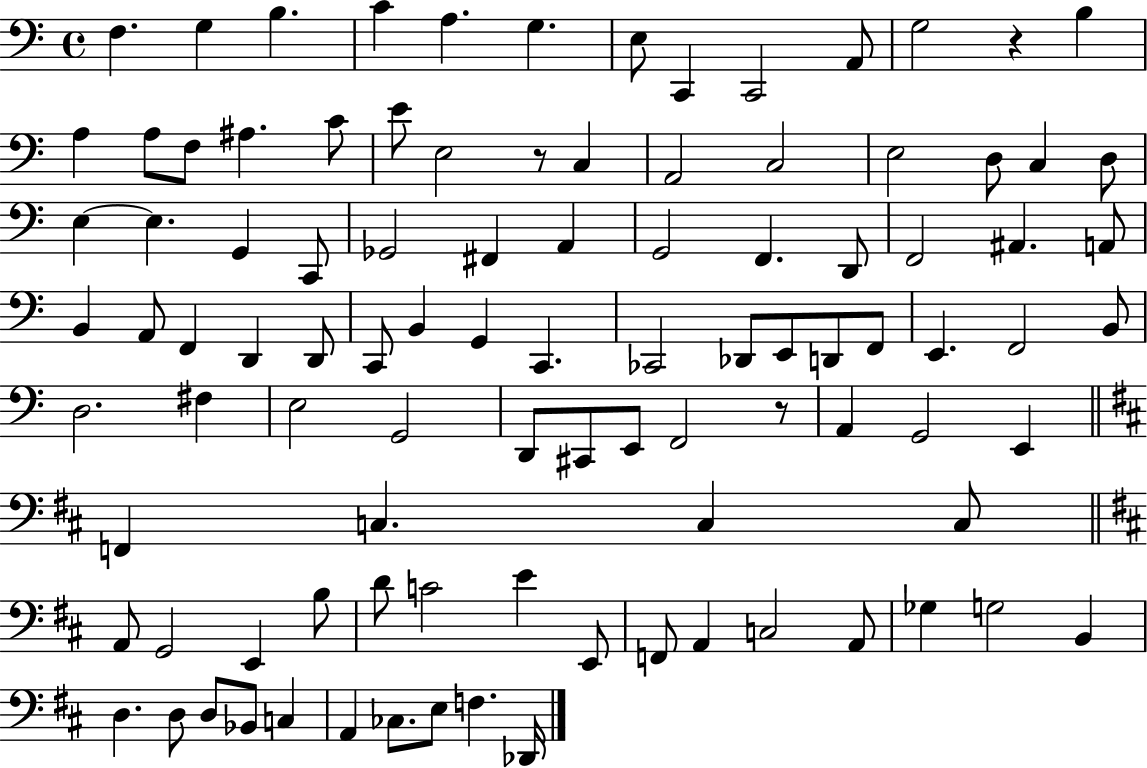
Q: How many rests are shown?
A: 3